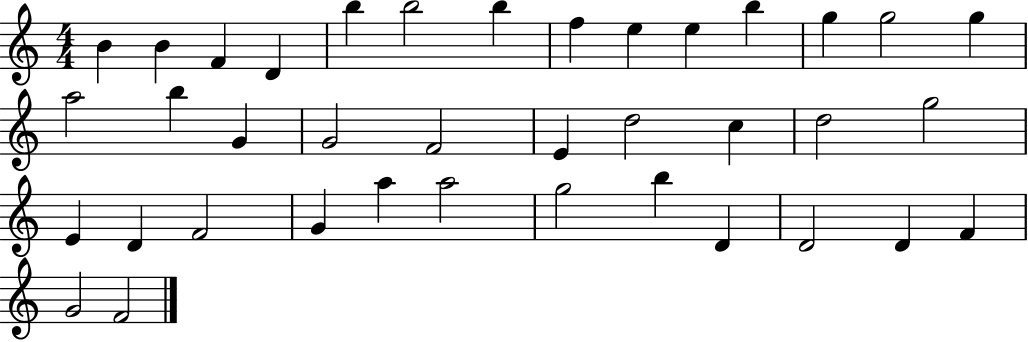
X:1
T:
M:4/4
L:1/8
K:C
B2 B2 F2 D2 | b2 b4 b2 | f2 e2 e2 b2 | g2 g4 g2 |
a4 b2 G2 | G4 F4 | E2 d4 c2 | d4 g4 |
E2 D2 F4 | G2 a2 a4 | g4 b2 D2 | D4 D2 F2 |
G4 F4 |]